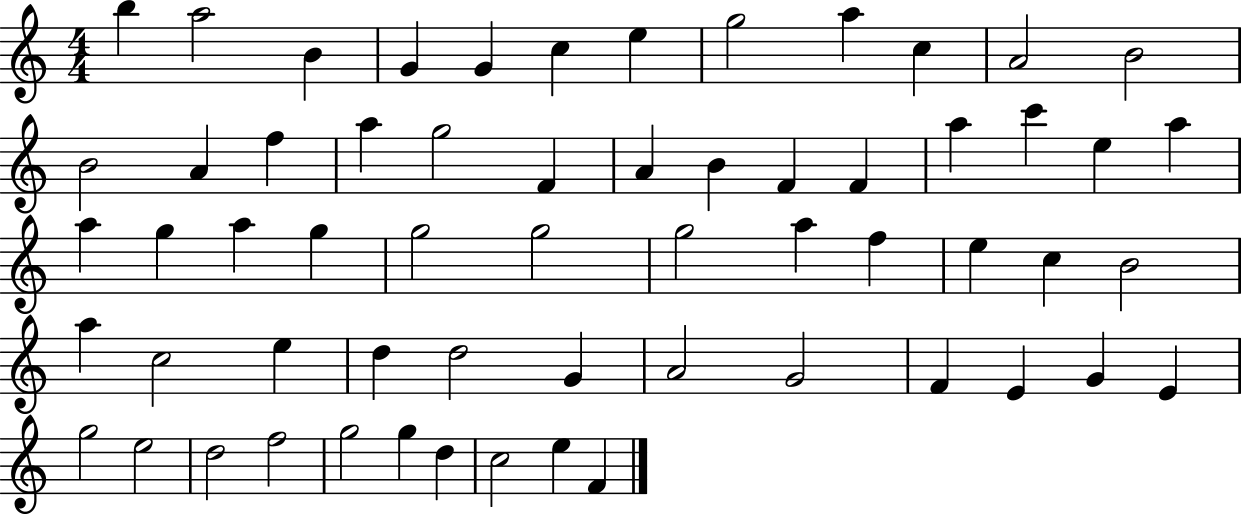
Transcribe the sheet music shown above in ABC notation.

X:1
T:
M:4/4
L:1/8
K:C
b2 a4 B2 | G2 G2 c2 e2 | g4 a2 c2 | A4 B4 |
B4 A2 f2 | a2 g4 F2 | A2 B2 F2 F2 | a2 c'2 e2 a2 |
a2 g2 a2 g2 | g4 g4 | g4 a2 f2 | e2 c2 B4 |
a2 c4 e2 | d2 d4 G2 | A4 G4 | F2 E2 G2 E2 |
g4 e4 | d4 f4 | g4 g2 d2 | c4 e2 F2 |]